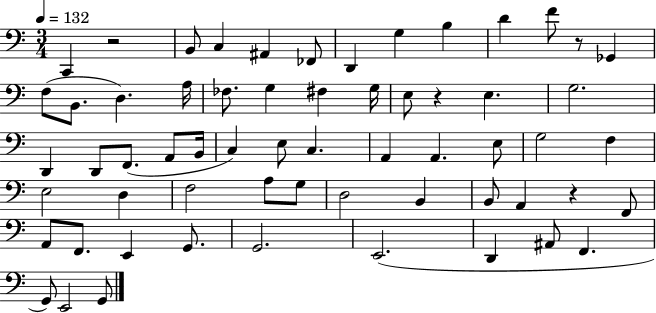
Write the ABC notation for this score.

X:1
T:
M:3/4
L:1/8
Q:1/4=132
K:C clef=bass
C,,2 z4 | B,, C,2 ^A,,2 _F,, | D,,2 G,2 B,2 | D2 F z _G,,2 |
(F, B,,3/2 D,3) A,/2 | _F,3/2 G,2 ^F,2 G,/2 | E, z2 E,3 | G,6 |
D,,2 D,, (F,,3/2 A,, B,,/2 | C,2) E, C,3 | A,,2 A,,3 E, | G,4 F,2 |
E,4 D,2 | F,4 A, G, | D,4 B,,2 | B,, A,,2 z2 F,, |
A,, F,,3/2 E,,2 G,,3/2 | G,,6 | (E,,6 | D,,2 ^A,, F,,3 |
G,,) E,,4 G,, |]